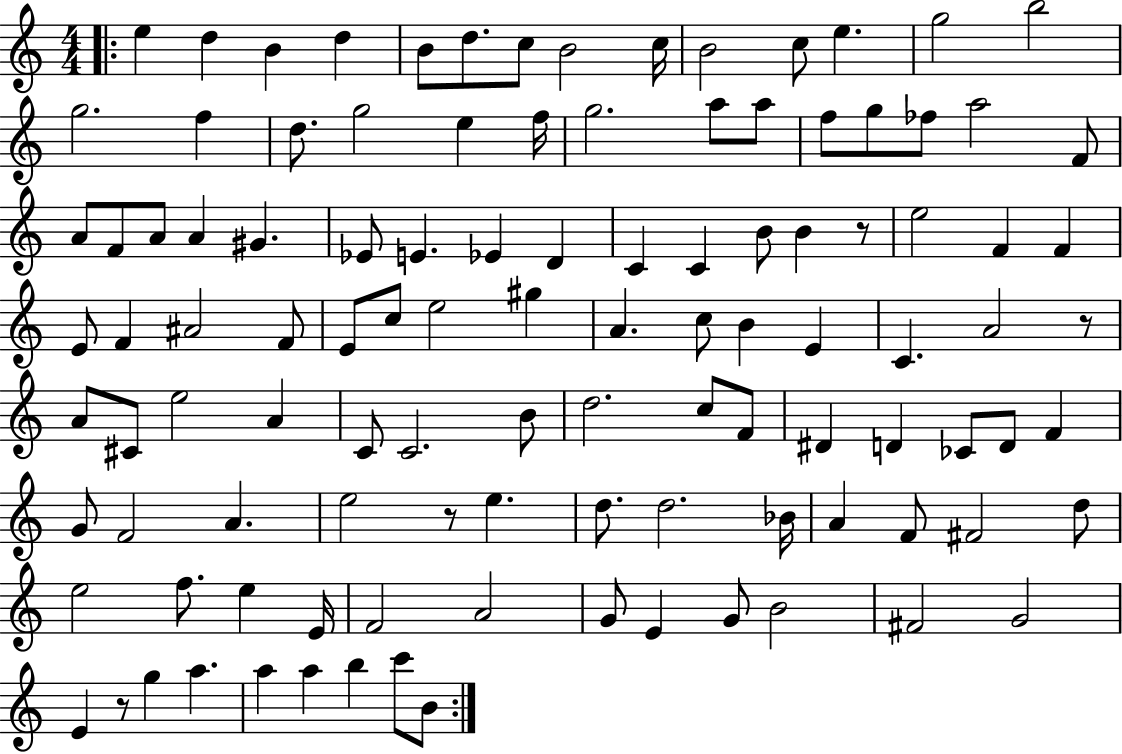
{
  \clef treble
  \numericTimeSignature
  \time 4/4
  \key c \major
  \repeat volta 2 { \bar ".|:" e''4 d''4 b'4 d''4 | b'8 d''8. c''8 b'2 c''16 | b'2 c''8 e''4. | g''2 b''2 | \break g''2. f''4 | d''8. g''2 e''4 f''16 | g''2. a''8 a''8 | f''8 g''8 fes''8 a''2 f'8 | \break a'8 f'8 a'8 a'4 gis'4. | ees'8 e'4. ees'4 d'4 | c'4 c'4 b'8 b'4 r8 | e''2 f'4 f'4 | \break e'8 f'4 ais'2 f'8 | e'8 c''8 e''2 gis''4 | a'4. c''8 b'4 e'4 | c'4. a'2 r8 | \break a'8 cis'8 e''2 a'4 | c'8 c'2. b'8 | d''2. c''8 f'8 | dis'4 d'4 ces'8 d'8 f'4 | \break g'8 f'2 a'4. | e''2 r8 e''4. | d''8. d''2. bes'16 | a'4 f'8 fis'2 d''8 | \break e''2 f''8. e''4 e'16 | f'2 a'2 | g'8 e'4 g'8 b'2 | fis'2 g'2 | \break e'4 r8 g''4 a''4. | a''4 a''4 b''4 c'''8 b'8 | }
}